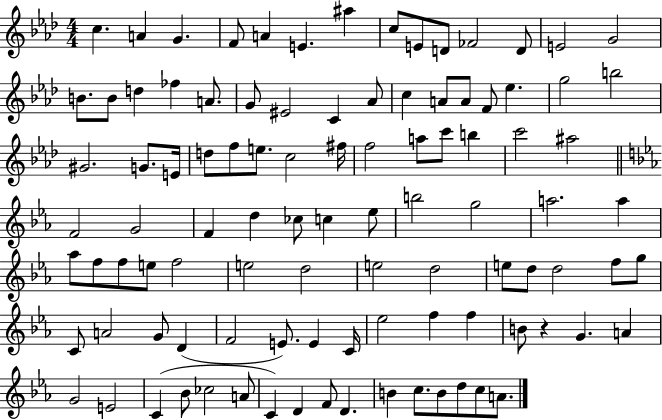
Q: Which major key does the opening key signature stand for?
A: Ab major